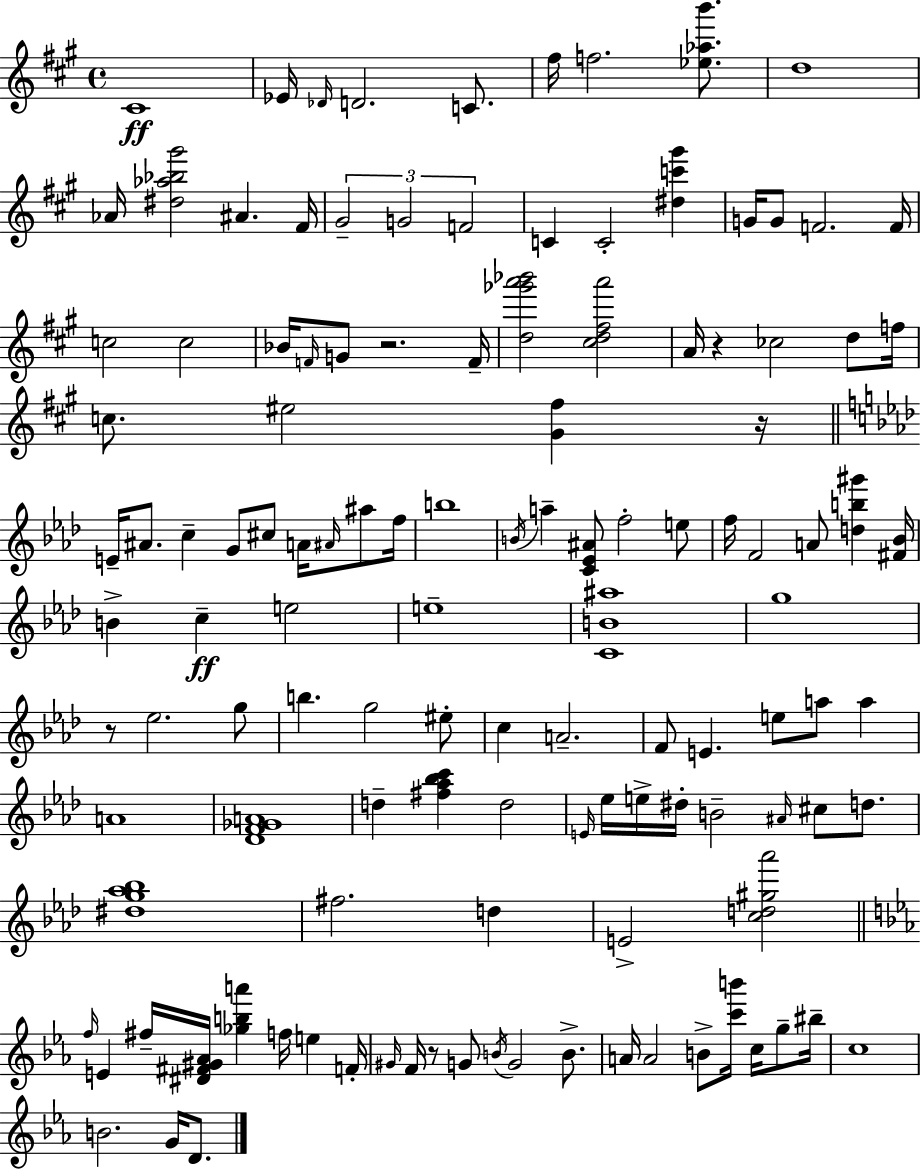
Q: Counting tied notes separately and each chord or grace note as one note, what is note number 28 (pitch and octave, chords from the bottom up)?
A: G4